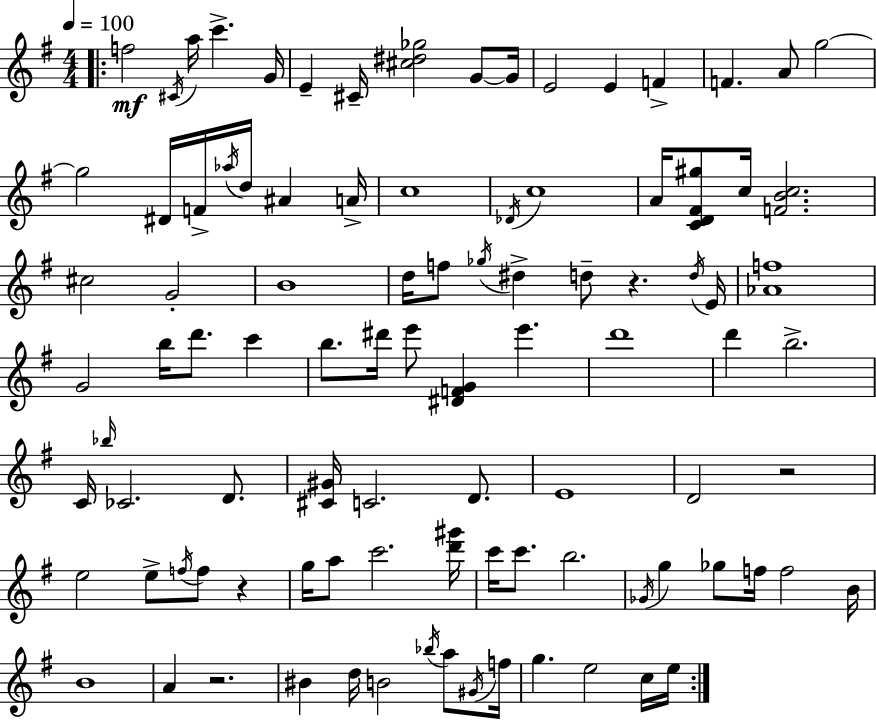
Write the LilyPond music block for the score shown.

{
  \clef treble
  \numericTimeSignature
  \time 4/4
  \key e \minor
  \tempo 4 = 100
  \repeat volta 2 { \bar ".|:" f''2\mf \acciaccatura { cis'16 } a''16 c'''4.-> g'16 | e'4-- cis'16-- <cis'' dis'' ges''>2 g'8~ g'16 | e'2 e'4 f'4-> | f'4. a'8 g''2~ | \break g''2 dis'16 f'16-> \acciaccatura { aes''16 } d''16 ais'4 a'16-> | c''1 | \acciaccatura { des'16 } c''1 | a'16 <c' d' fis' gis''>8 c''16 <f' b' c''>2. | \break cis''2 g'2-. | b'1 | d''16 f''8 \acciaccatura { ges''16 } dis''4-> d''8-- r4. \acciaccatura { d''16 } e'16 | <aes' f''>1 | \break g'2 b''16 d'''8. c'''4 | b''8. dis'''16 e'''8 <dis' f' g'>4 e'''4. | d'''1 | d'''4 b''2.-> | \break c'16 \grace { bes''16 } ces'2. d'8. | <cis' gis'>16 c'2. d'8. | e'1 | d'2 r2 | \break e''2 e''8-> \acciaccatura { f''16 } f''8 r4 | g''16 a''8 c'''2. <d''' gis'''>16 | c'''16 c'''8. b''2. | \acciaccatura { ges'16 } g''4 ges''8 f''16 f''2 b'16 | \break b'1 | a'4 r2. | bis'4 d''16 b'2 \acciaccatura { bes''16 } a''8 \acciaccatura { gis'16 } f''16 | g''4. e''2 c''16 e''16 | \break }
}